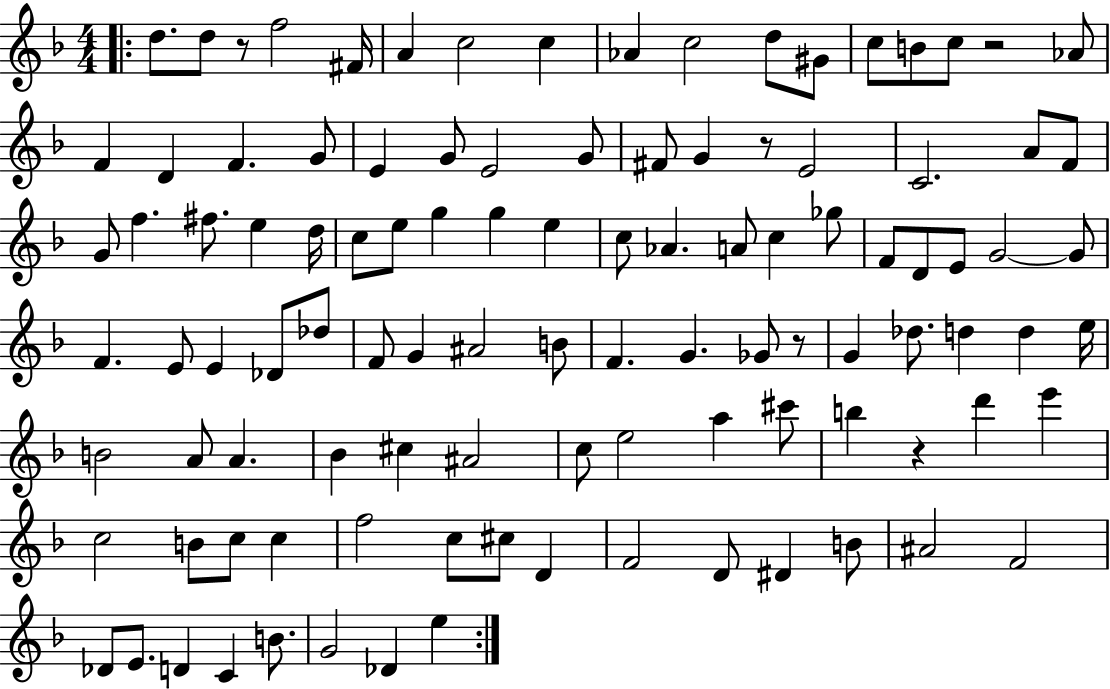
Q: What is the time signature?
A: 4/4